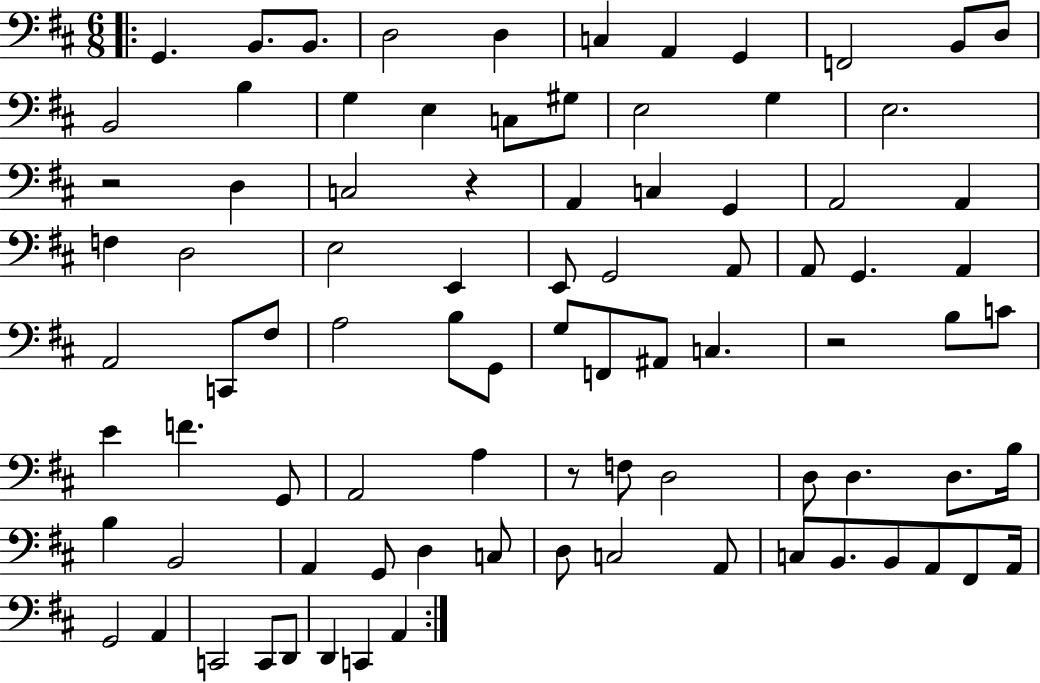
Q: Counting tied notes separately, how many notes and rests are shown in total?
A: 87